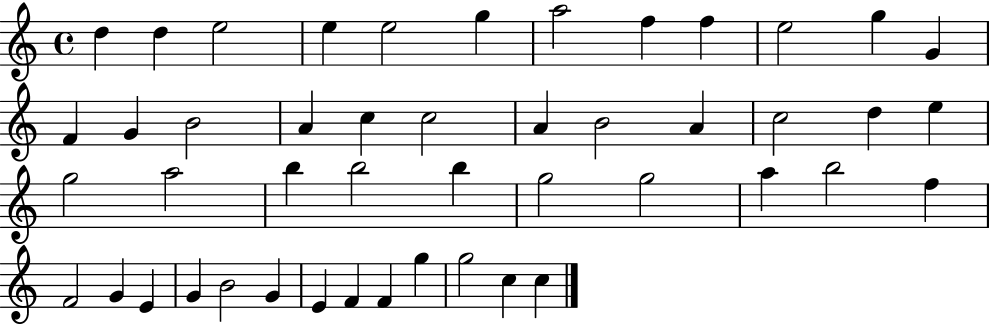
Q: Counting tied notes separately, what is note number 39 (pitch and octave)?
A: B4